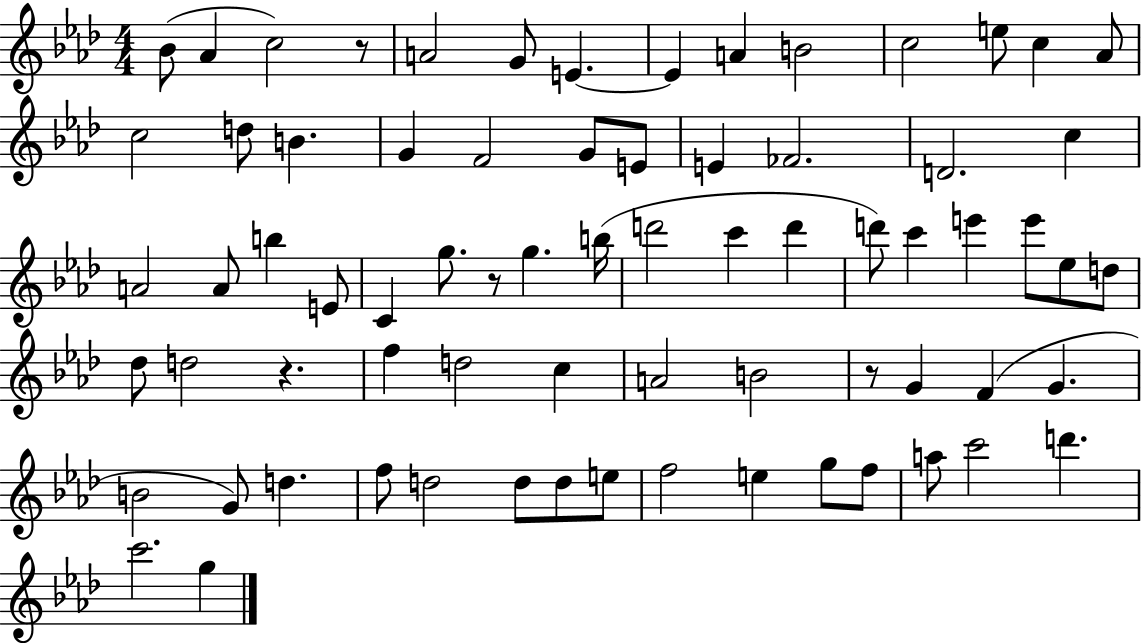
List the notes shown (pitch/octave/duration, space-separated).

Bb4/e Ab4/q C5/h R/e A4/h G4/e E4/q. E4/q A4/q B4/h C5/h E5/e C5/q Ab4/e C5/h D5/e B4/q. G4/q F4/h G4/e E4/e E4/q Fb4/h. D4/h. C5/q A4/h A4/e B5/q E4/e C4/q G5/e. R/e G5/q. B5/s D6/h C6/q D6/q D6/e C6/q E6/q E6/e Eb5/e D5/e Db5/e D5/h R/q. F5/q D5/h C5/q A4/h B4/h R/e G4/q F4/q G4/q. B4/h G4/e D5/q. F5/e D5/h D5/e D5/e E5/e F5/h E5/q G5/e F5/e A5/e C6/h D6/q. C6/h. G5/q